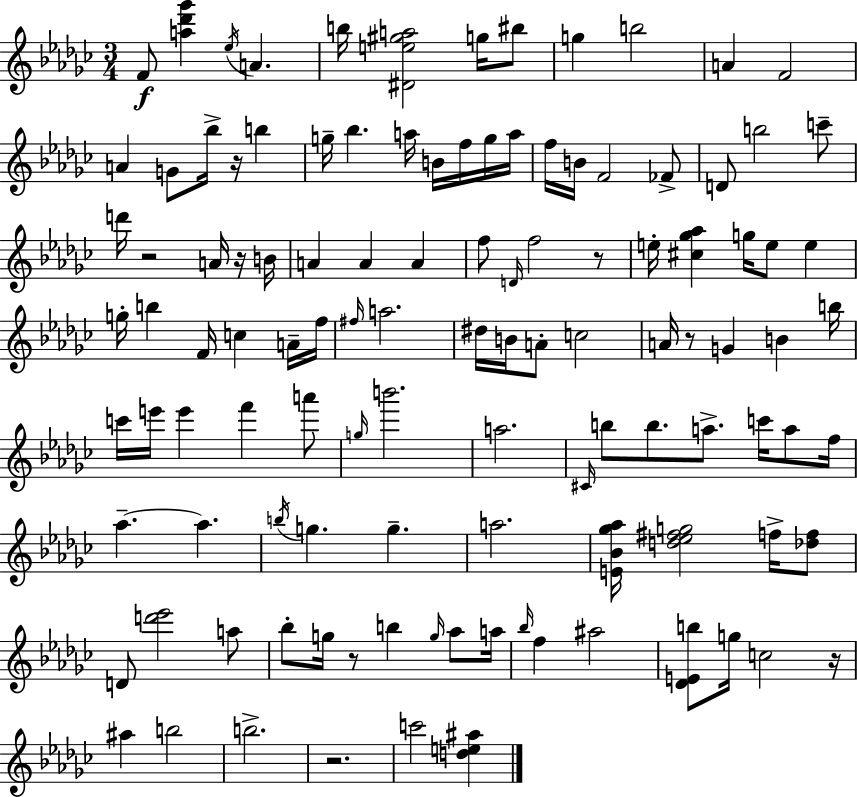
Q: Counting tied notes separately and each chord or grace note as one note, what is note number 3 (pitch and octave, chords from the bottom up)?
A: Eb5